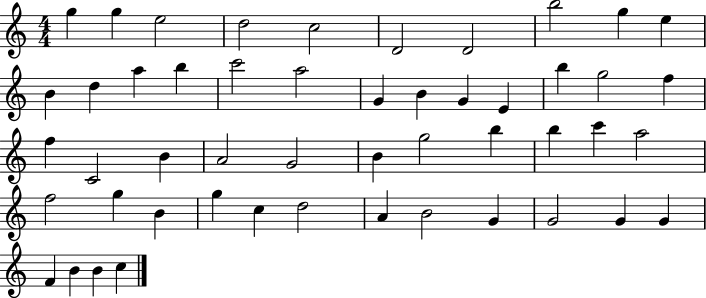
X:1
T:
M:4/4
L:1/8
K:C
g2 g2 e4 | d4 c4 | D4 D4 | b4 g2 e2 |
B2 d2 a2 b2 | c'4 a4 | G2 B2 G2 E2 | b2 g4 f2 |
f2 C4 B2 | A4 G4 | B2 g4 b2 | b2 c'2 a4 |
f4 g2 B2 | g2 c2 d4 | A2 B4 G2 | G4 G2 G2 |
F2 B2 B2 c2 |]